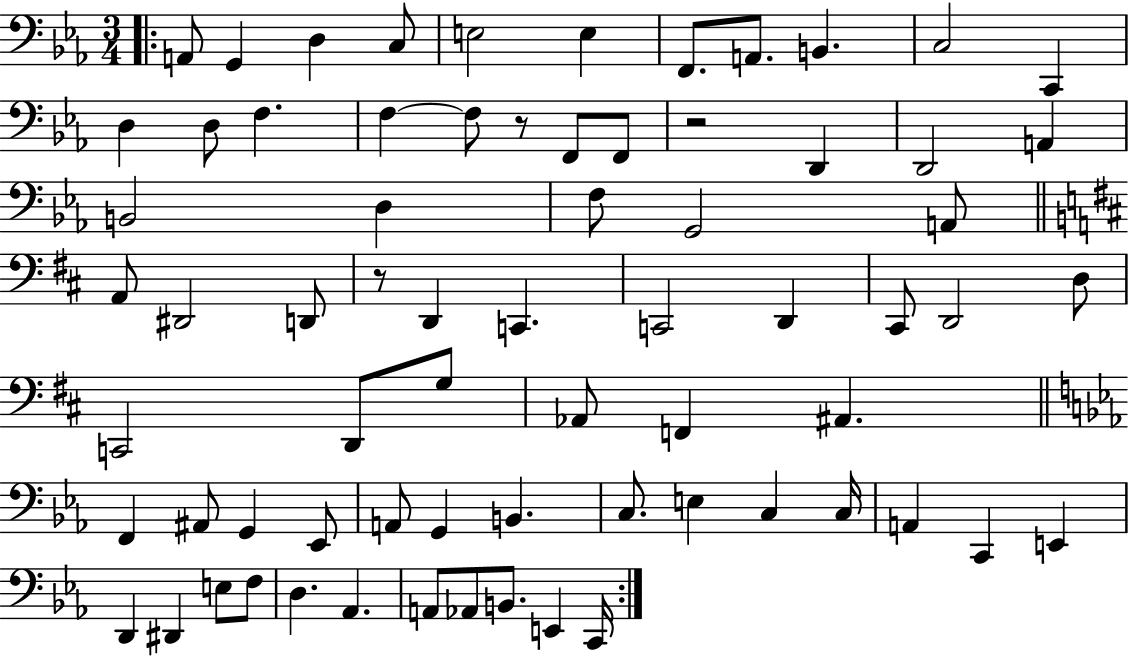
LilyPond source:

{
  \clef bass
  \numericTimeSignature
  \time 3/4
  \key ees \major
  \repeat volta 2 { \bar ".|:" a,8 g,4 d4 c8 | e2 e4 | f,8. a,8. b,4. | c2 c,4 | \break d4 d8 f4. | f4~ f8 r8 f,8 f,8 | r2 d,4 | d,2 a,4 | \break b,2 d4 | f8 g,2 a,8 | \bar "||" \break \key b \minor a,8 dis,2 d,8 | r8 d,4 c,4. | c,2 d,4 | cis,8 d,2 d8 | \break c,2 d,8 g8 | aes,8 f,4 ais,4. | \bar "||" \break \key ees \major f,4 ais,8 g,4 ees,8 | a,8 g,4 b,4. | c8. e4 c4 c16 | a,4 c,4 e,4 | \break d,4 dis,4 e8 f8 | d4. aes,4. | a,8 aes,8 b,8. e,4 c,16 | }
}